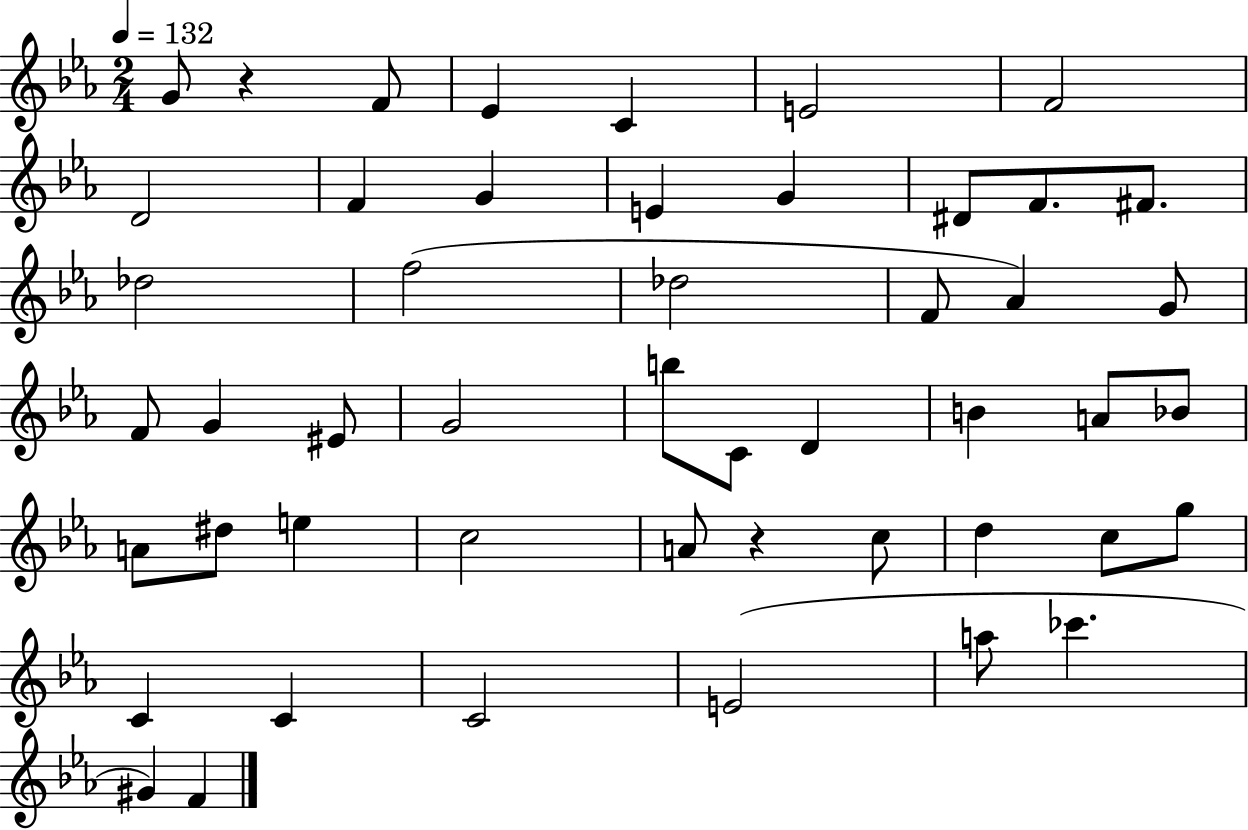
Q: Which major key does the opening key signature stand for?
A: Eb major